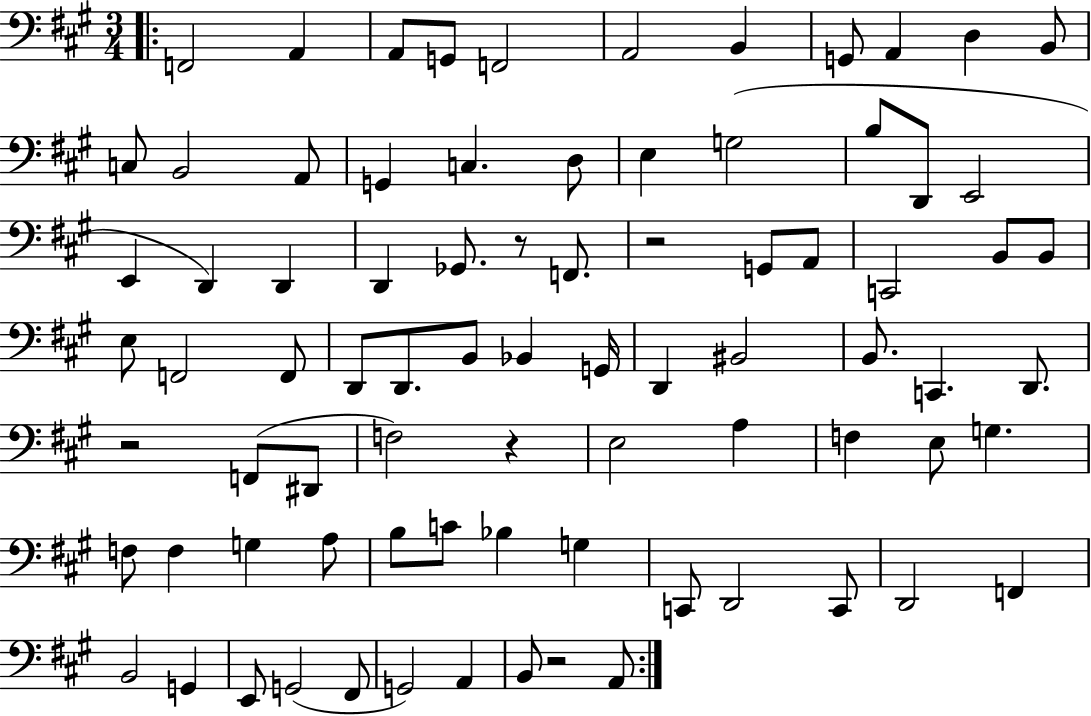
F2/h A2/q A2/e G2/e F2/h A2/h B2/q G2/e A2/q D3/q B2/e C3/e B2/h A2/e G2/q C3/q. D3/e E3/q G3/h B3/e D2/e E2/h E2/q D2/q D2/q D2/q Gb2/e. R/e F2/e. R/h G2/e A2/e C2/h B2/e B2/e E3/e F2/h F2/e D2/e D2/e. B2/e Bb2/q G2/s D2/q B#2/h B2/e. C2/q. D2/e. R/h F2/e D#2/e F3/h R/q E3/h A3/q F3/q E3/e G3/q. F3/e F3/q G3/q A3/e B3/e C4/e Bb3/q G3/q C2/e D2/h C2/e D2/h F2/q B2/h G2/q E2/e G2/h F#2/e G2/h A2/q B2/e R/h A2/e